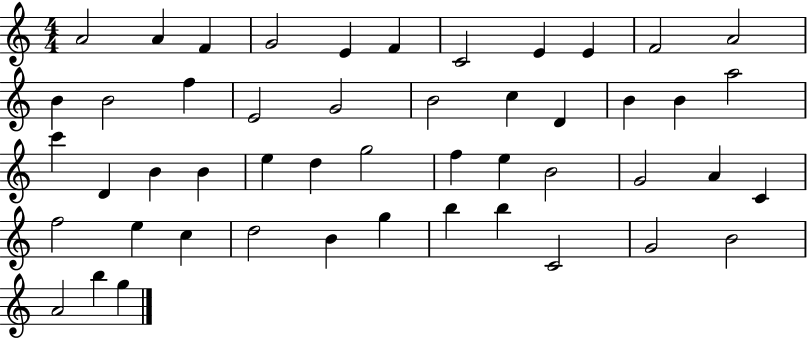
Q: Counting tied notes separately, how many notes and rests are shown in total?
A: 49